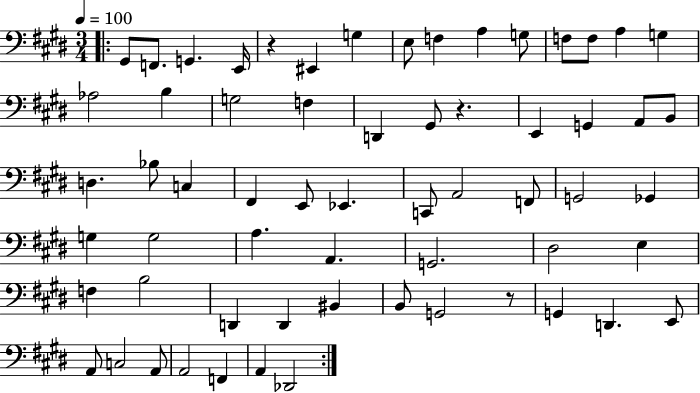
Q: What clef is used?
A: bass